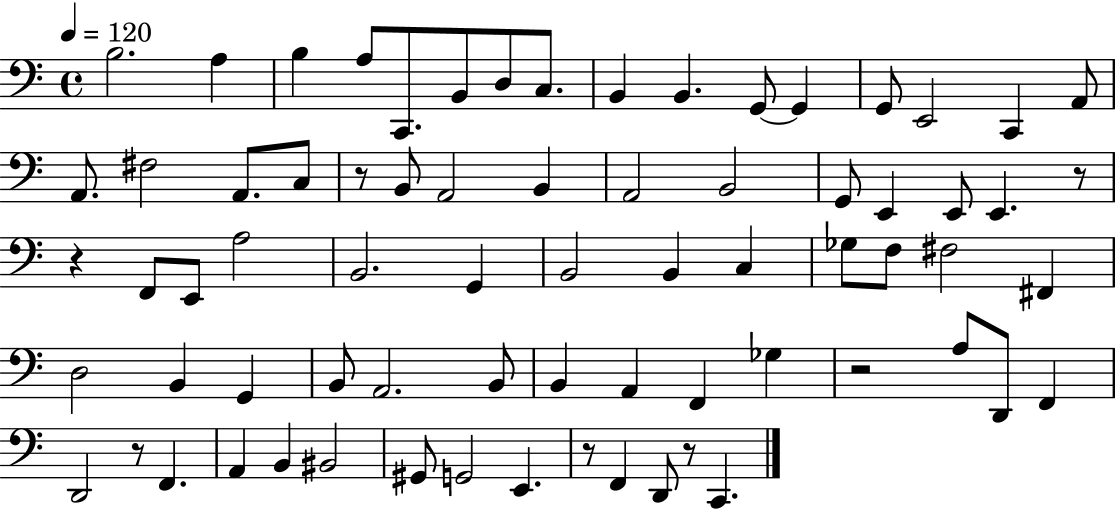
B3/h. A3/q B3/q A3/e C2/e. B2/e D3/e C3/e. B2/q B2/q. G2/e G2/q G2/e E2/h C2/q A2/e A2/e. F#3/h A2/e. C3/e R/e B2/e A2/h B2/q A2/h B2/h G2/e E2/q E2/e E2/q. R/e R/q F2/e E2/e A3/h B2/h. G2/q B2/h B2/q C3/q Gb3/e F3/e F#3/h F#2/q D3/h B2/q G2/q B2/e A2/h. B2/e B2/q A2/q F2/q Gb3/q R/h A3/e D2/e F2/q D2/h R/e F2/q. A2/q B2/q B#2/h G#2/e G2/h E2/q. R/e F2/q D2/e R/e C2/q.